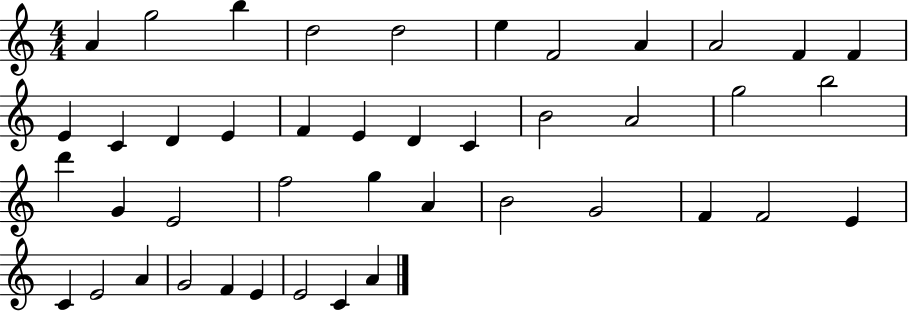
A4/q G5/h B5/q D5/h D5/h E5/q F4/h A4/q A4/h F4/q F4/q E4/q C4/q D4/q E4/q F4/q E4/q D4/q C4/q B4/h A4/h G5/h B5/h D6/q G4/q E4/h F5/h G5/q A4/q B4/h G4/h F4/q F4/h E4/q C4/q E4/h A4/q G4/h F4/q E4/q E4/h C4/q A4/q